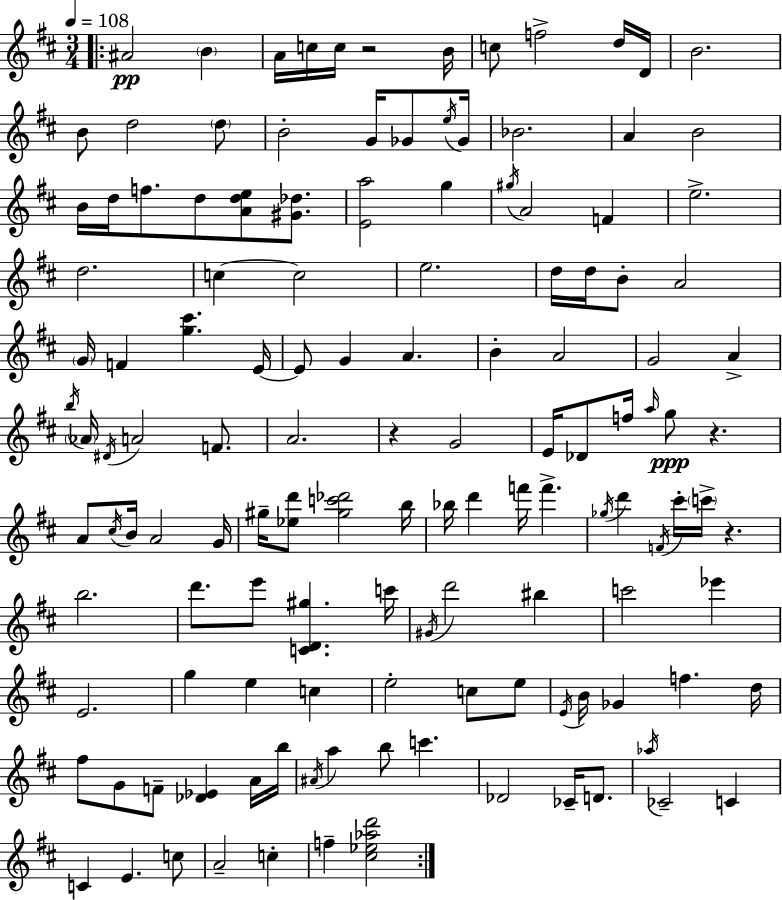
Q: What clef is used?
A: treble